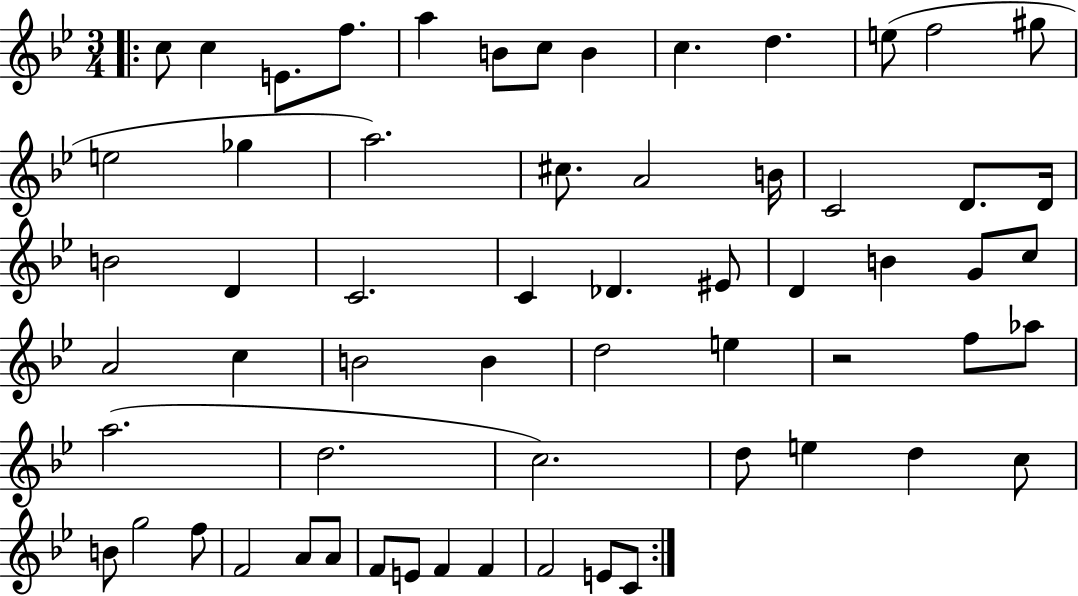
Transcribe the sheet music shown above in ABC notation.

X:1
T:
M:3/4
L:1/8
K:Bb
|: c c2 =E3/2 f3/2 | a2 =B c =B2 | c3 d3 | (=e f4 ^g |
=e4 _g2 | a6) | ^c3/2 A4 =B/2 | C4 D3/2 D/2 |
=B4 D2 | C6 | C2 _D3 ^E | D2 =B2 G c |
A4 c2 | =B4 =B2 | d4 =e2 | z4 f _a |
(a6 | d6 | c6) | d =e2 d2 c |
=B g4 f | F4 A A | F =E F2 F2 | F4 =E C :|